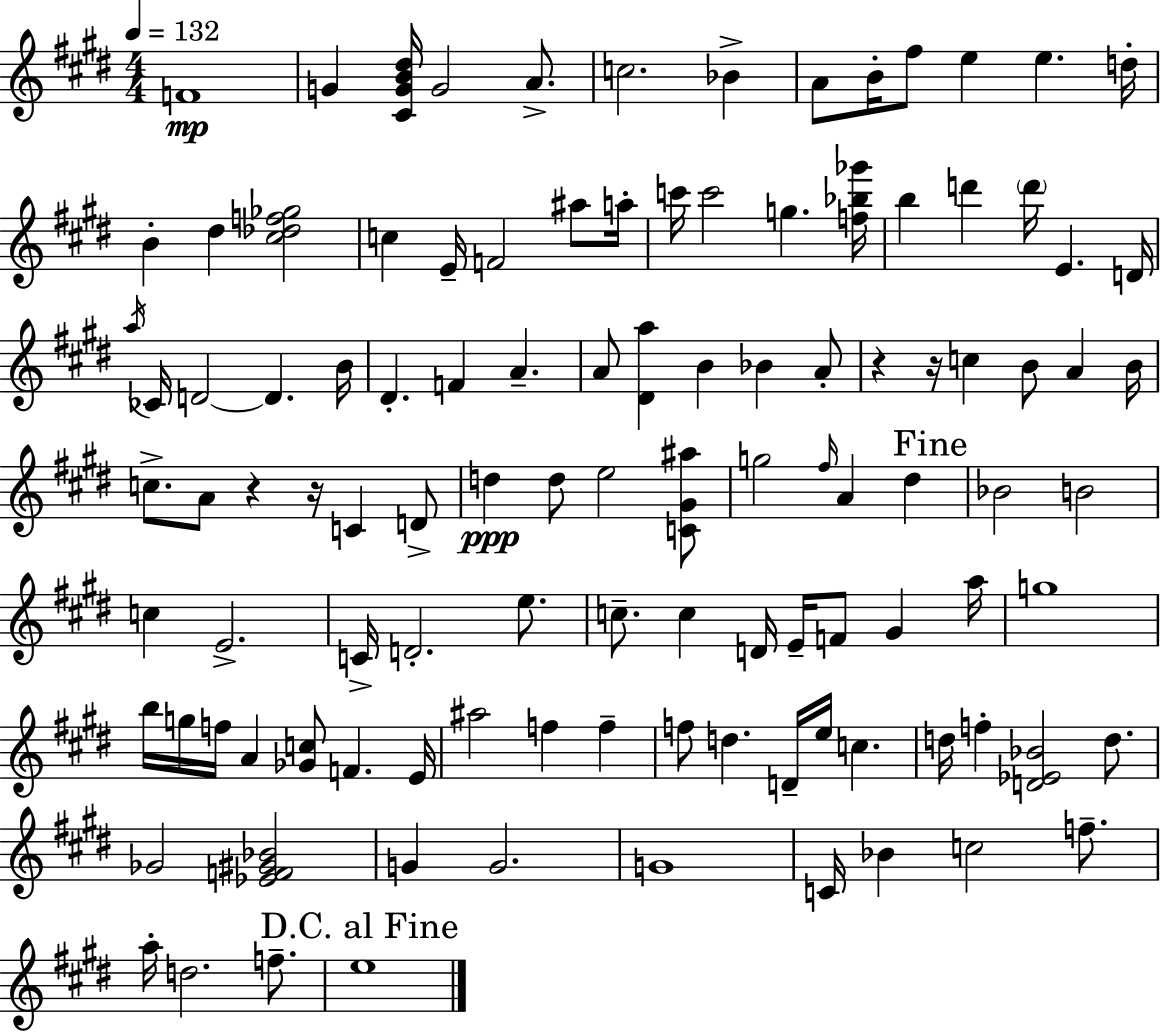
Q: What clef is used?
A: treble